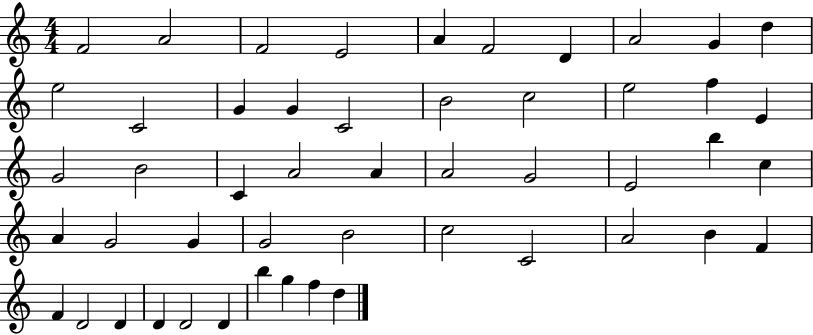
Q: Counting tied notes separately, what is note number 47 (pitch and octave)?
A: B5